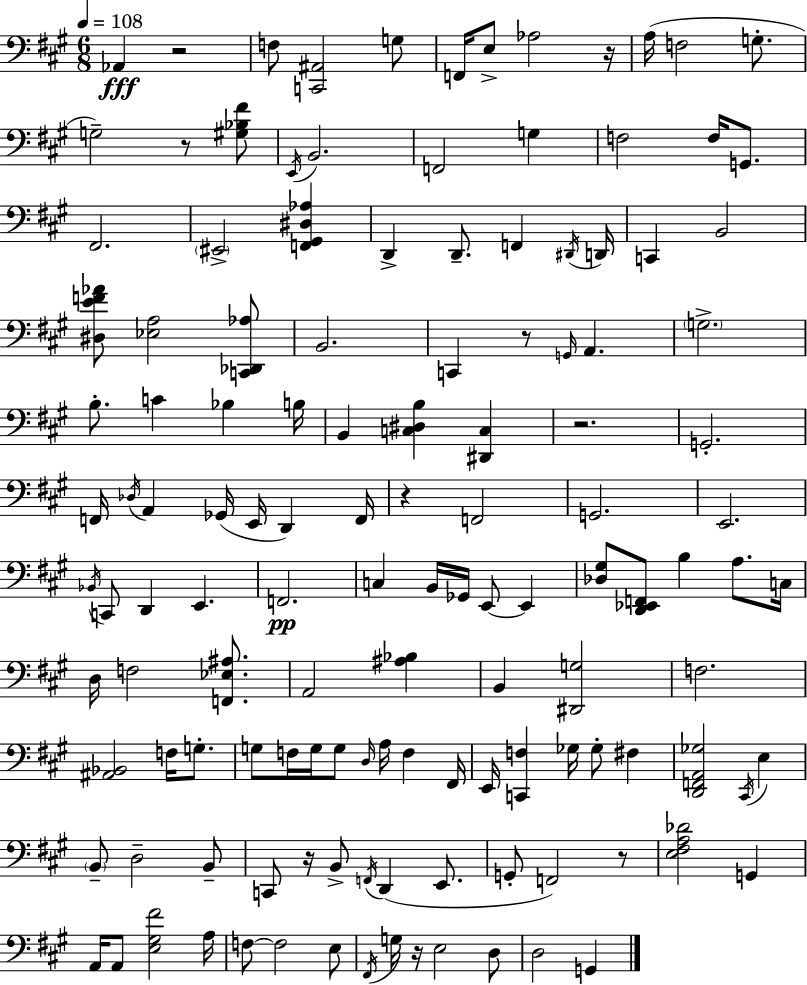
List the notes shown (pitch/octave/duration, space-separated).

Ab2/q R/h F3/e [C2,A#2]/h G3/e F2/s E3/e Ab3/h R/s A3/s F3/h G3/e. G3/h R/e [G#3,Bb3,F#4]/e {E2/s} B2/h. F2/h G3/q F3/h F3/s G2/e. F#2/h. E#2/h [F2,G#2,D#3,Ab3]/q D2/q D2/e. F2/q {D#2/s} D2/s C2/q B2/h [D#3,E4,F4,Ab4]/e [Eb3,A3]/h [C2,Db2,Ab3]/e B2/h. C2/q R/e {G2/s} A2/q. G3/h. B3/e. C4/q Bb3/q B3/s B2/q [C3,D#3,B3]/q [D#2,C3]/q R/h. G2/h. F2/s {Db3/s} A2/q Gb2/s E2/s D2/q F2/s R/q F2/h G2/h. E2/h. {Bb2/s} C2/e D2/q E2/q. F2/h. C3/q B2/s Gb2/s E2/e E2/q [Db3,G#3]/e [D2,Eb2,F2]/e B3/q A3/e. C3/s D3/s F3/h [F2,Eb3,A#3]/e. A2/h [A#3,Bb3]/q B2/q [D#2,G3]/h F3/h. [A#2,Bb2]/h F3/s G3/e. G3/e F3/s G3/s G3/e {D3/s} A3/s F3/q F#2/s E2/s [C2,F3]/q Gb3/s Gb3/e F#3/q [D2,F2,A2,Gb3]/h {C#2/s} E3/q B2/e D3/h B2/e C2/e R/s B2/e {F2/s} D2/q E2/e. G2/e F2/h R/e [E3,F#3,A3,Db4]/h G2/q A2/s A2/e [E3,G#3,F#4]/h A3/s F3/e F3/h E3/e {F#2/s} G3/s R/s E3/h D3/e D3/h G2/q